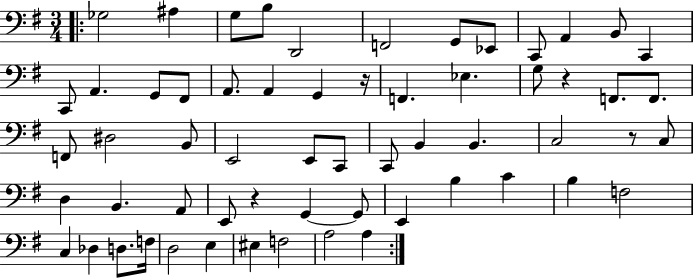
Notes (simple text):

Gb3/h A#3/q G3/e B3/e D2/h F2/h G2/e Eb2/e C2/e A2/q B2/e C2/q C2/e A2/q. G2/e F#2/e A2/e. A2/q G2/q R/s F2/q. Eb3/q. G3/e R/q F2/e. F2/e. F2/e D#3/h B2/e E2/h E2/e C2/e C2/e B2/q B2/q. C3/h R/e C3/e D3/q B2/q. A2/e E2/e R/q G2/q G2/e E2/q B3/q C4/q B3/q F3/h C3/q Db3/q D3/e. F3/s D3/h E3/q E#3/q F3/h A3/h A3/q